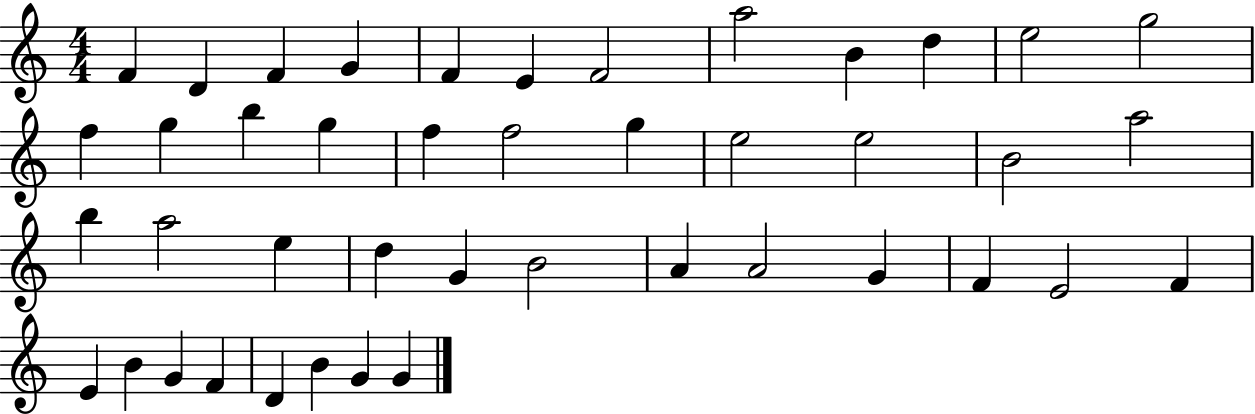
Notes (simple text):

F4/q D4/q F4/q G4/q F4/q E4/q F4/h A5/h B4/q D5/q E5/h G5/h F5/q G5/q B5/q G5/q F5/q F5/h G5/q E5/h E5/h B4/h A5/h B5/q A5/h E5/q D5/q G4/q B4/h A4/q A4/h G4/q F4/q E4/h F4/q E4/q B4/q G4/q F4/q D4/q B4/q G4/q G4/q